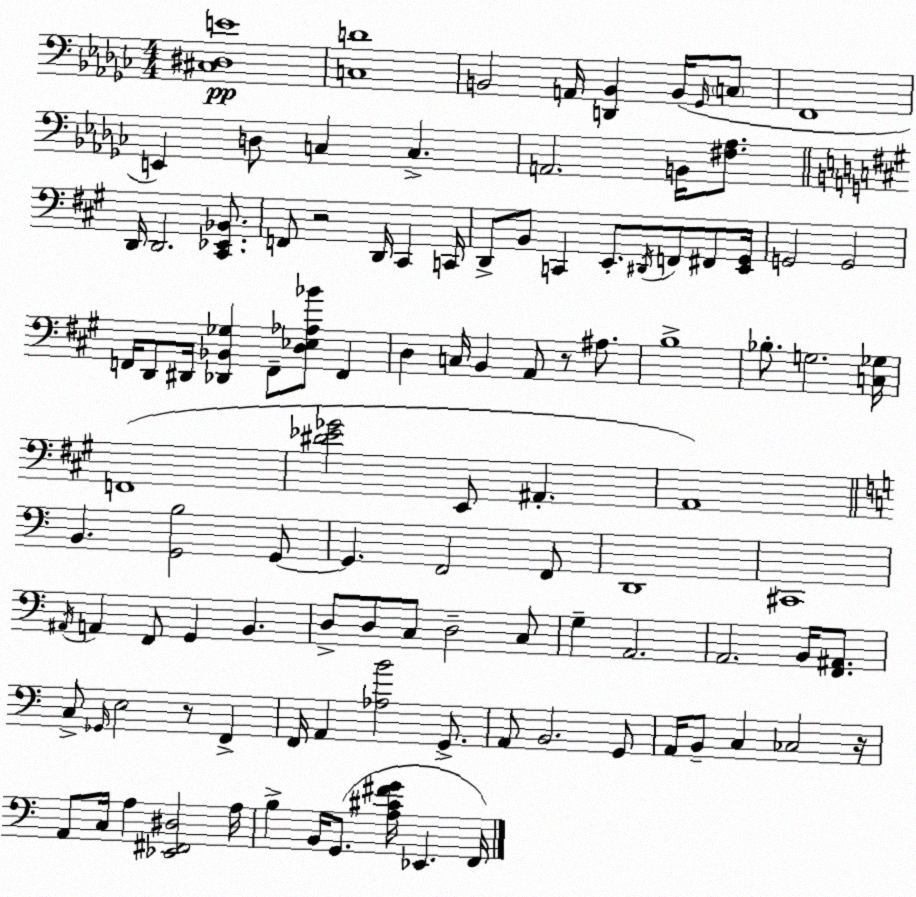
X:1
T:
M:4/4
L:1/8
K:Ebm clef=bass
!pp![^C,^D,=E]8 | [=C,=D]8 | =B,,4 =A,,/2 [=D,,=B,,]2 (=B,,/2 {G,,/2} =C, | F,,8 |
=E,,2) =D, =C,2 !accent!=C,3 | =A,,6 =B,,/2 [^F,_A,]3/2 ||
K:A clef=bass
D,,/2 D,,6 [C,,_E,,_B,,]3/2 | =F,, z4 D,,/2 C,,2 =C,,/2 | !accent!D,, B,, =C,,2 .E,,3/2 {/^D,,/2} =F,, ^F,, [E,,G,,]/2 | =G,,4 =G,,4 |
=F,,/2 D,, ^D,,/2 [_D,,_B,,_G,]2 !tenuto!=F,, [=D,_E,_A,_B] =F,,2 | D,2 =C,/2 B,,2 A,, z ^A,3/2 | !accent!B,8 | ._B,3/2 =G,6 [=C,_G,]/2 |
(=F,,8 | [^D_E_G]4 =E,, .^A,,3 | A,,8) ||
K:Am clef=bass
B,,3 [G,,B,]4 G,,- | G,,3 F,,4 F,, | D,,8 | ^C,,8 |
{/^A,,/2} =A,,2 F,, G,,2 B,,3 | !accent!D, D, C, !tenuto!D,4 C, | !tenuto!G,2 A,,6 | A,,6 B,,/2 [F,,^A,,]3/2 |
!accent!C, {_G,,/2} E,4 z !accent!F,,2 | F,,/2 A,,2 [_A,B]4 !accent!G,,3/2 | A,, B,,6 G,, | A,,/2 !tenuto!B,, C,2 _C,4 z/2 |
A,, C,/2 A,2 [_E,,^F,,^D,]4 A,/2 | !accent!B,2 B,,/2 (G,,3/2 [A,^C^FG]/2 _E,,3 =F,,/2) |]